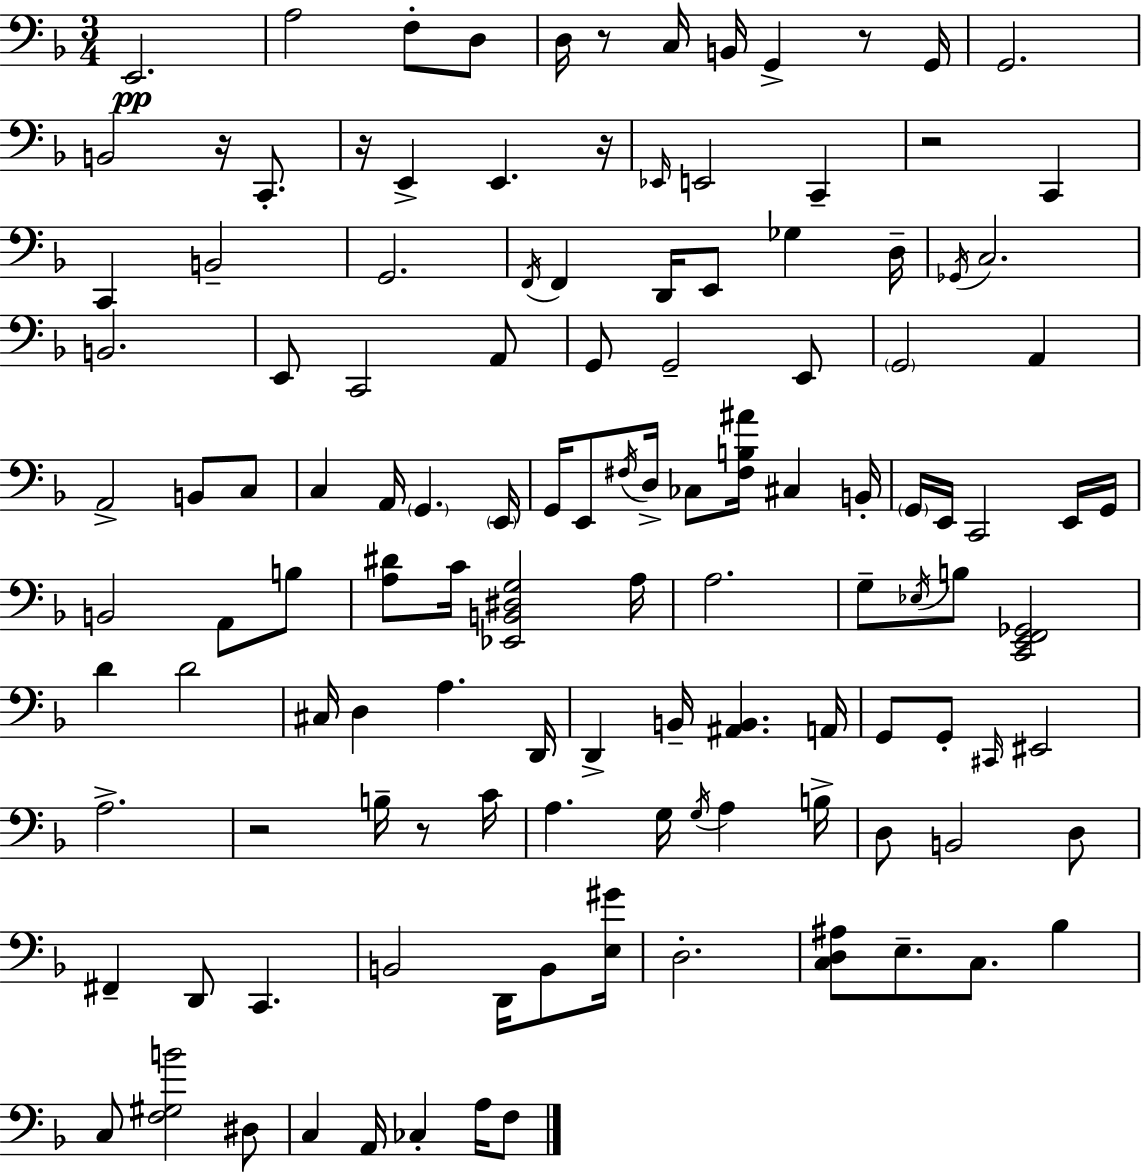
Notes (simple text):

E2/h. A3/h F3/e D3/e D3/s R/e C3/s B2/s G2/q R/e G2/s G2/h. B2/h R/s C2/e. R/s E2/q E2/q. R/s {Eb2/s} E2/h C2/q R/h C2/q C2/q B2/h G2/h. {F2/s} F2/q D2/s E2/e Gb3/q D3/s {Gb2/s} C3/h. B2/h. E2/e C2/h A2/e G2/e G2/h E2/e G2/h A2/q A2/h B2/e C3/e C3/q A2/s G2/q. E2/s G2/s E2/e {F#3/s} D3/s Cb3/e [F#3,B3,A#4]/s C#3/q B2/s G2/s E2/s C2/h E2/s G2/s B2/h A2/e B3/e [A3,D#4]/e C4/s [Eb2,B2,D#3,G3]/h A3/s A3/h. G3/e {Eb3/s} B3/e [C2,E2,F2,Gb2]/h D4/q D4/h C#3/s D3/q A3/q. D2/s D2/q B2/s [A#2,B2]/q. A2/s G2/e G2/e {C#2/s} E#2/h A3/h. R/h B3/s R/e C4/s A3/q. G3/s {G3/s} A3/q B3/s D3/e B2/h D3/e F#2/q D2/e C2/q. B2/h D2/s B2/e [E3,G#4]/s D3/h. [C3,D3,A#3]/e E3/e. C3/e. Bb3/q C3/e [F3,G#3,B4]/h D#3/e C3/q A2/s Cb3/q A3/s F3/e